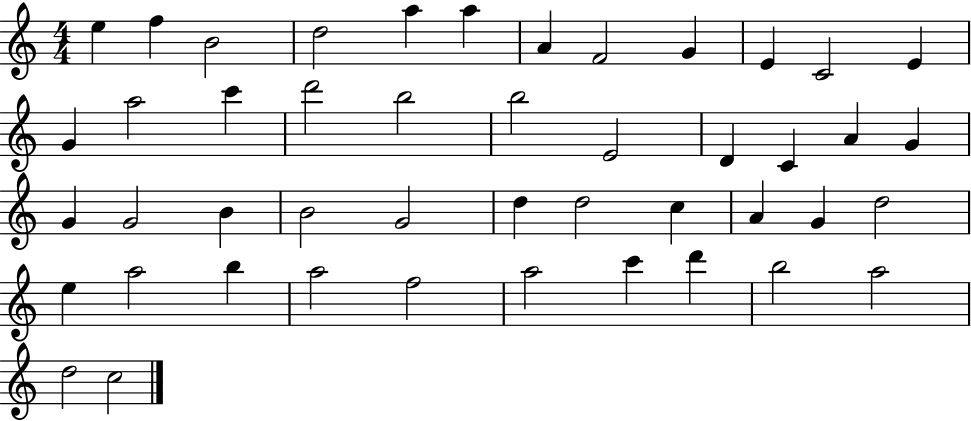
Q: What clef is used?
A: treble